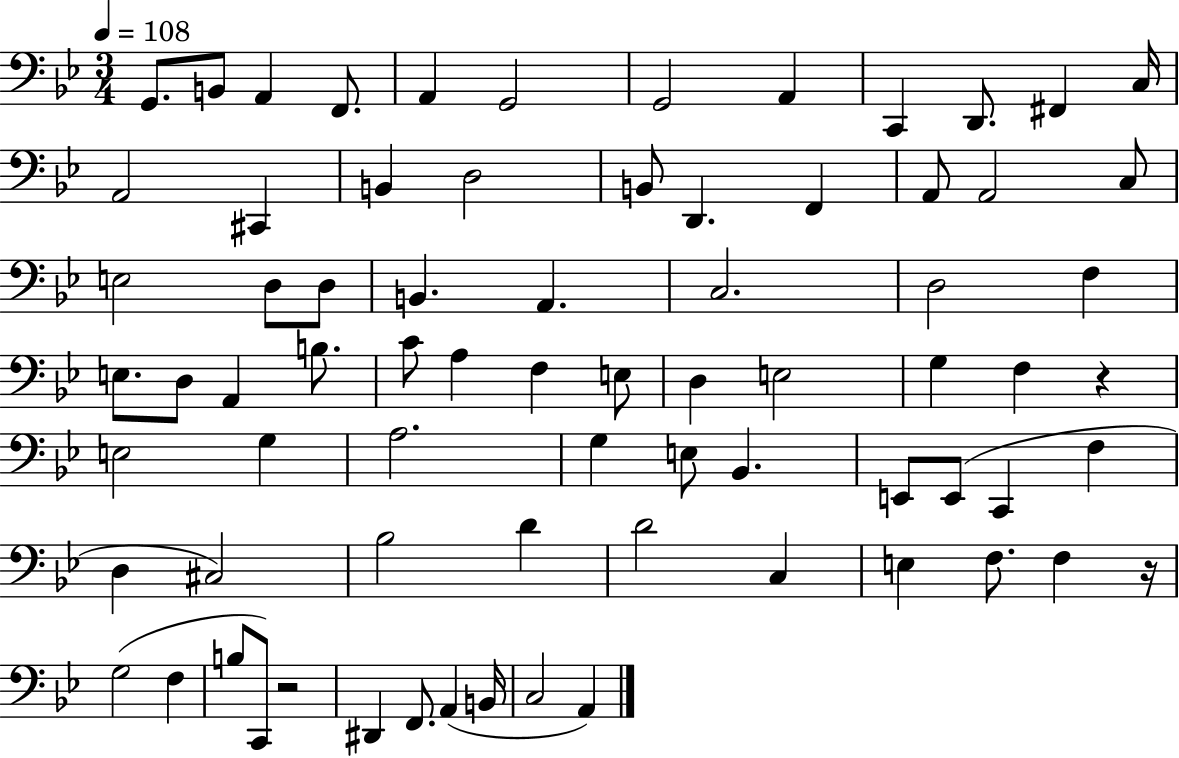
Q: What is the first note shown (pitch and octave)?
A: G2